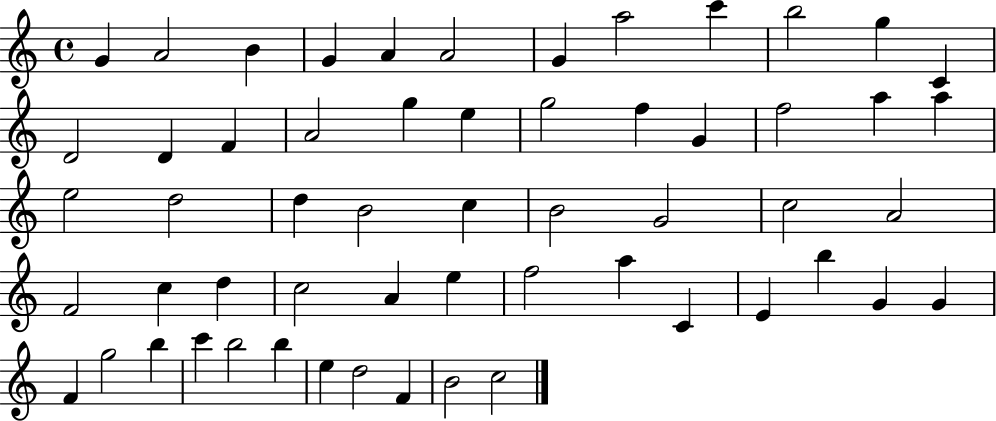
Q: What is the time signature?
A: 4/4